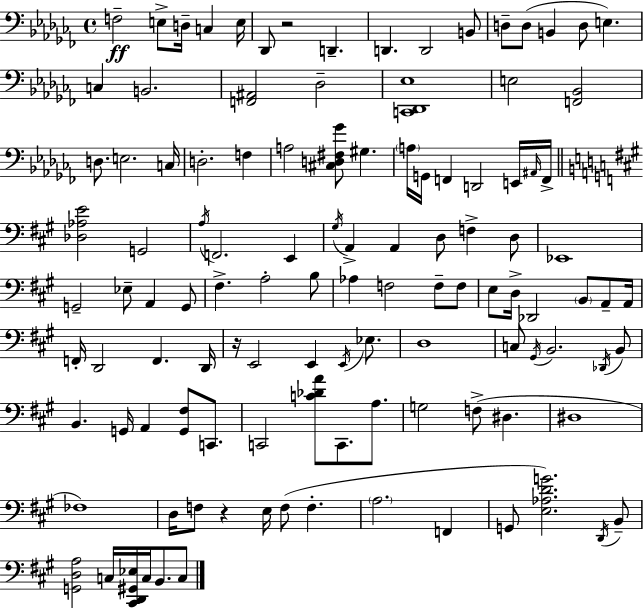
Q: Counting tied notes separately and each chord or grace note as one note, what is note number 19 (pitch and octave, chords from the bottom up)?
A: Db3